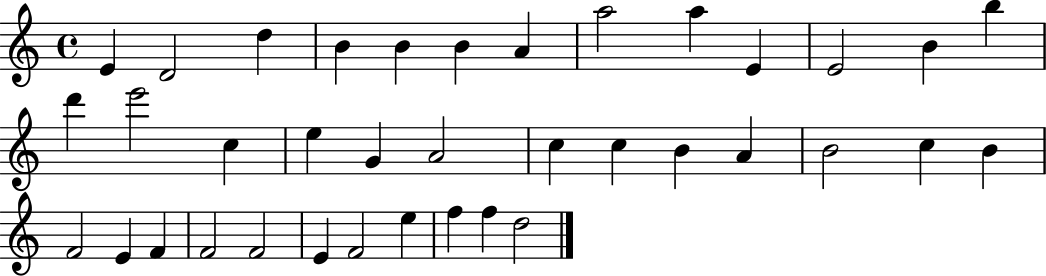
E4/q D4/h D5/q B4/q B4/q B4/q A4/q A5/h A5/q E4/q E4/h B4/q B5/q D6/q E6/h C5/q E5/q G4/q A4/h C5/q C5/q B4/q A4/q B4/h C5/q B4/q F4/h E4/q F4/q F4/h F4/h E4/q F4/h E5/q F5/q F5/q D5/h